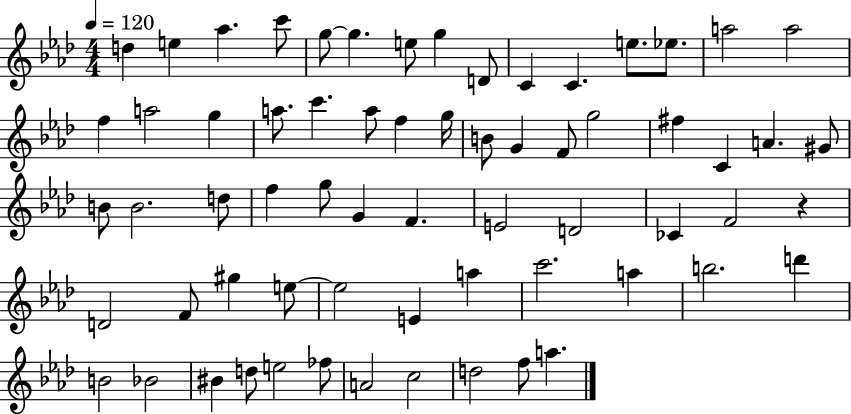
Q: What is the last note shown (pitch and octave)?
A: A5